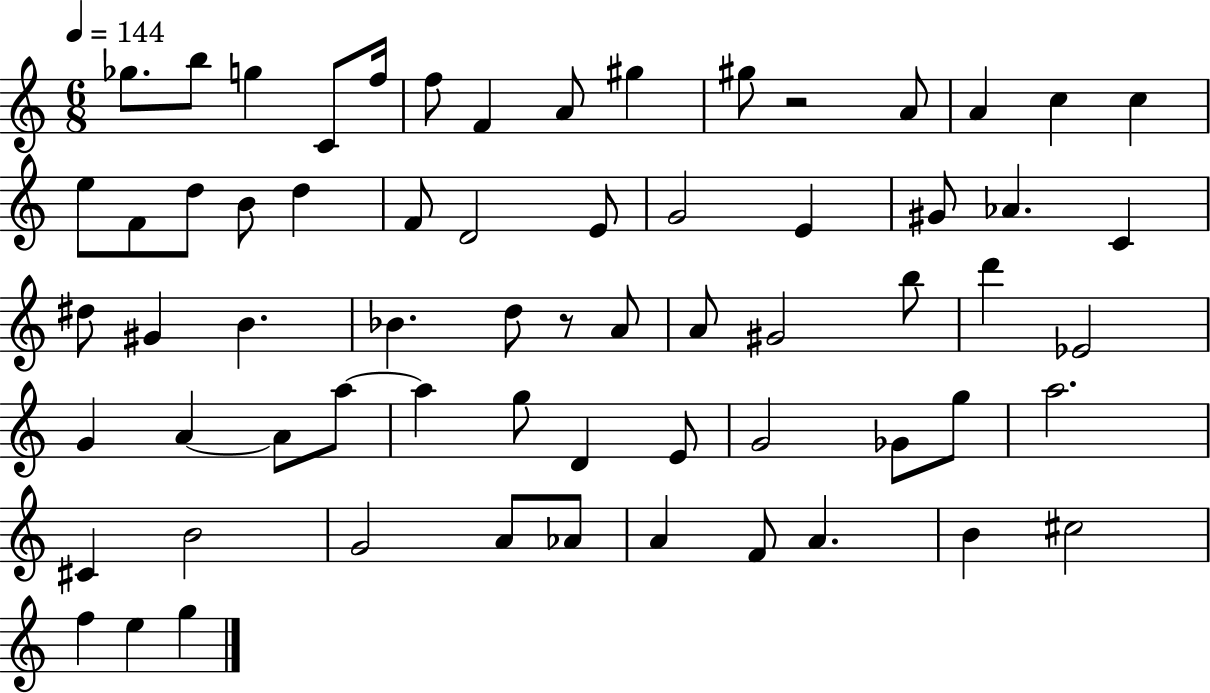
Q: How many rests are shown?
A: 2